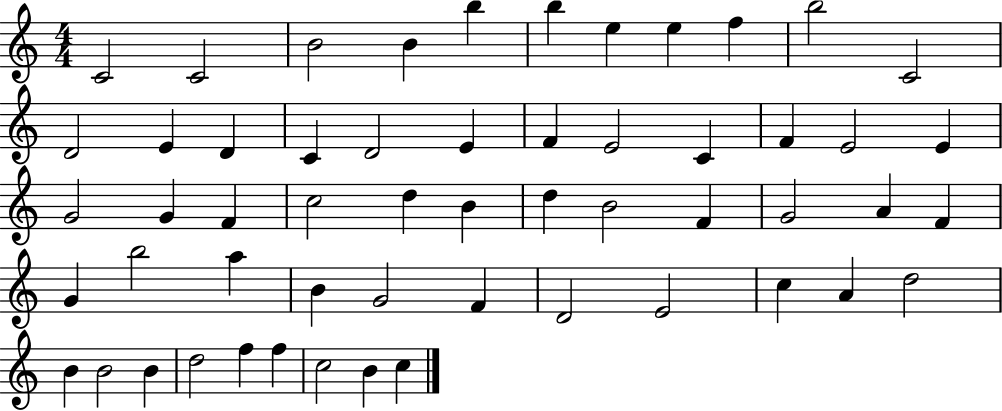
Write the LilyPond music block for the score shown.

{
  \clef treble
  \numericTimeSignature
  \time 4/4
  \key c \major
  c'2 c'2 | b'2 b'4 b''4 | b''4 e''4 e''4 f''4 | b''2 c'2 | \break d'2 e'4 d'4 | c'4 d'2 e'4 | f'4 e'2 c'4 | f'4 e'2 e'4 | \break g'2 g'4 f'4 | c''2 d''4 b'4 | d''4 b'2 f'4 | g'2 a'4 f'4 | \break g'4 b''2 a''4 | b'4 g'2 f'4 | d'2 e'2 | c''4 a'4 d''2 | \break b'4 b'2 b'4 | d''2 f''4 f''4 | c''2 b'4 c''4 | \bar "|."
}